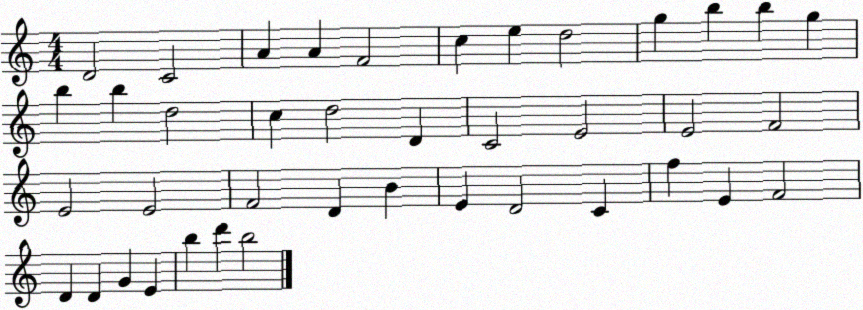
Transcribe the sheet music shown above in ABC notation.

X:1
T:
M:4/4
L:1/8
K:C
D4 C4 | A2 A2 F4 | c2 e2 d4 | g2 b2 b2 g2 |
b2 b2 d4 | c2 d4 D2 | C4 E4 | E4 F4 |
E4 E4 | F4 D2 B2 | E2 D4 C2 | f2 E2 F4 |
D2 D2 G2 E2 | b2 d'2 b4 |]